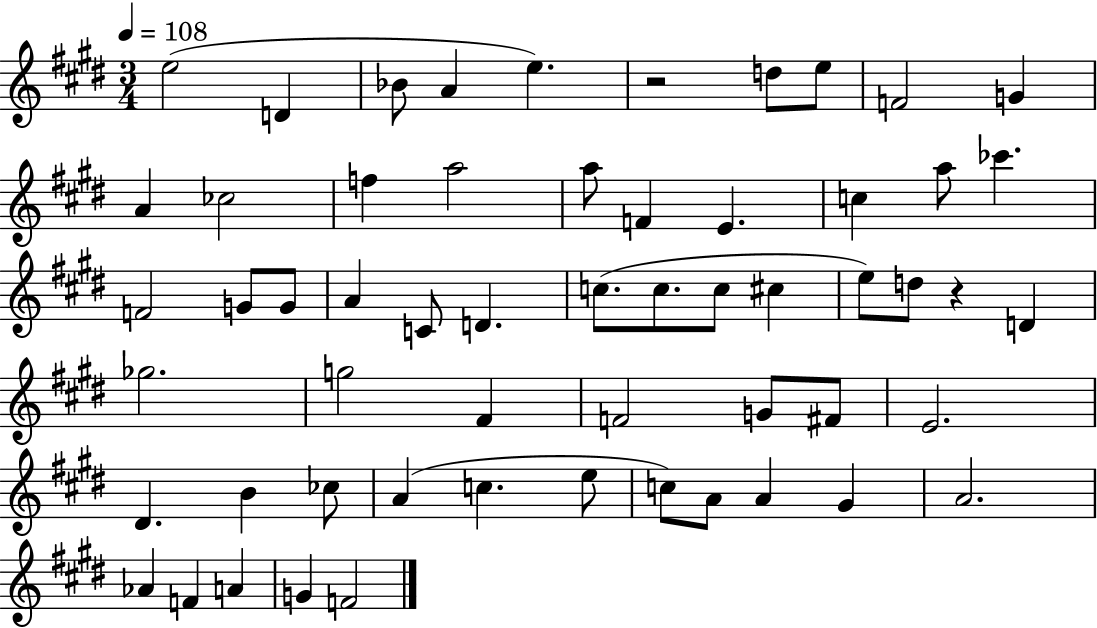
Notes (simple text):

E5/h D4/q Bb4/e A4/q E5/q. R/h D5/e E5/e F4/h G4/q A4/q Cb5/h F5/q A5/h A5/e F4/q E4/q. C5/q A5/e Cb6/q. F4/h G4/e G4/e A4/q C4/e D4/q. C5/e. C5/e. C5/e C#5/q E5/e D5/e R/q D4/q Gb5/h. G5/h F#4/q F4/h G4/e F#4/e E4/h. D#4/q. B4/q Cb5/e A4/q C5/q. E5/e C5/e A4/e A4/q G#4/q A4/h. Ab4/q F4/q A4/q G4/q F4/h